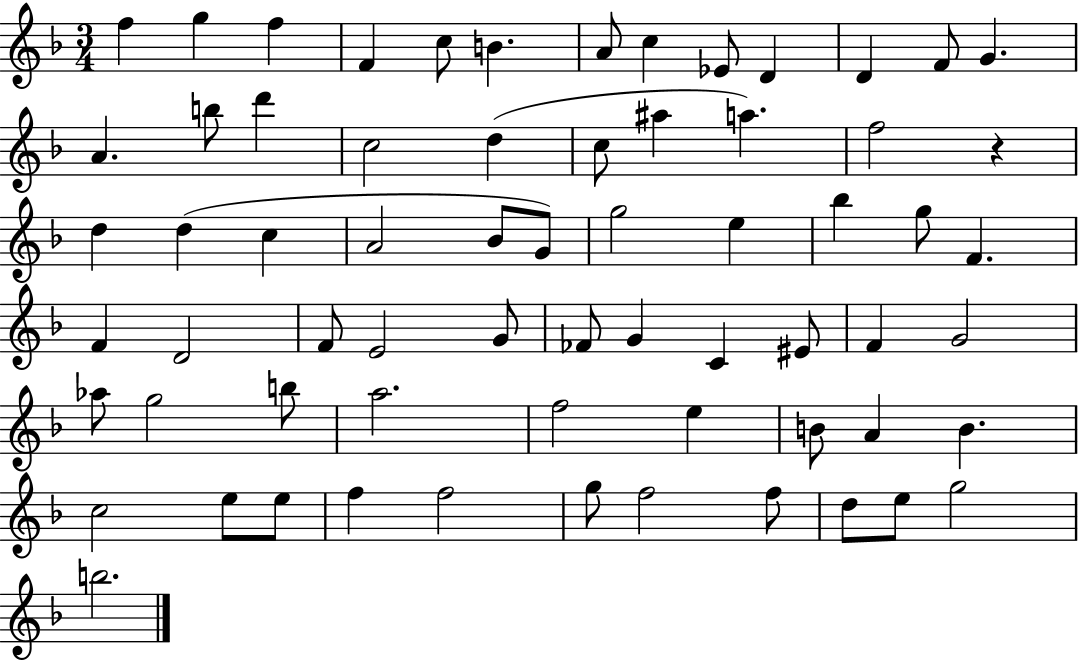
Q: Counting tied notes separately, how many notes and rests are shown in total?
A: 66